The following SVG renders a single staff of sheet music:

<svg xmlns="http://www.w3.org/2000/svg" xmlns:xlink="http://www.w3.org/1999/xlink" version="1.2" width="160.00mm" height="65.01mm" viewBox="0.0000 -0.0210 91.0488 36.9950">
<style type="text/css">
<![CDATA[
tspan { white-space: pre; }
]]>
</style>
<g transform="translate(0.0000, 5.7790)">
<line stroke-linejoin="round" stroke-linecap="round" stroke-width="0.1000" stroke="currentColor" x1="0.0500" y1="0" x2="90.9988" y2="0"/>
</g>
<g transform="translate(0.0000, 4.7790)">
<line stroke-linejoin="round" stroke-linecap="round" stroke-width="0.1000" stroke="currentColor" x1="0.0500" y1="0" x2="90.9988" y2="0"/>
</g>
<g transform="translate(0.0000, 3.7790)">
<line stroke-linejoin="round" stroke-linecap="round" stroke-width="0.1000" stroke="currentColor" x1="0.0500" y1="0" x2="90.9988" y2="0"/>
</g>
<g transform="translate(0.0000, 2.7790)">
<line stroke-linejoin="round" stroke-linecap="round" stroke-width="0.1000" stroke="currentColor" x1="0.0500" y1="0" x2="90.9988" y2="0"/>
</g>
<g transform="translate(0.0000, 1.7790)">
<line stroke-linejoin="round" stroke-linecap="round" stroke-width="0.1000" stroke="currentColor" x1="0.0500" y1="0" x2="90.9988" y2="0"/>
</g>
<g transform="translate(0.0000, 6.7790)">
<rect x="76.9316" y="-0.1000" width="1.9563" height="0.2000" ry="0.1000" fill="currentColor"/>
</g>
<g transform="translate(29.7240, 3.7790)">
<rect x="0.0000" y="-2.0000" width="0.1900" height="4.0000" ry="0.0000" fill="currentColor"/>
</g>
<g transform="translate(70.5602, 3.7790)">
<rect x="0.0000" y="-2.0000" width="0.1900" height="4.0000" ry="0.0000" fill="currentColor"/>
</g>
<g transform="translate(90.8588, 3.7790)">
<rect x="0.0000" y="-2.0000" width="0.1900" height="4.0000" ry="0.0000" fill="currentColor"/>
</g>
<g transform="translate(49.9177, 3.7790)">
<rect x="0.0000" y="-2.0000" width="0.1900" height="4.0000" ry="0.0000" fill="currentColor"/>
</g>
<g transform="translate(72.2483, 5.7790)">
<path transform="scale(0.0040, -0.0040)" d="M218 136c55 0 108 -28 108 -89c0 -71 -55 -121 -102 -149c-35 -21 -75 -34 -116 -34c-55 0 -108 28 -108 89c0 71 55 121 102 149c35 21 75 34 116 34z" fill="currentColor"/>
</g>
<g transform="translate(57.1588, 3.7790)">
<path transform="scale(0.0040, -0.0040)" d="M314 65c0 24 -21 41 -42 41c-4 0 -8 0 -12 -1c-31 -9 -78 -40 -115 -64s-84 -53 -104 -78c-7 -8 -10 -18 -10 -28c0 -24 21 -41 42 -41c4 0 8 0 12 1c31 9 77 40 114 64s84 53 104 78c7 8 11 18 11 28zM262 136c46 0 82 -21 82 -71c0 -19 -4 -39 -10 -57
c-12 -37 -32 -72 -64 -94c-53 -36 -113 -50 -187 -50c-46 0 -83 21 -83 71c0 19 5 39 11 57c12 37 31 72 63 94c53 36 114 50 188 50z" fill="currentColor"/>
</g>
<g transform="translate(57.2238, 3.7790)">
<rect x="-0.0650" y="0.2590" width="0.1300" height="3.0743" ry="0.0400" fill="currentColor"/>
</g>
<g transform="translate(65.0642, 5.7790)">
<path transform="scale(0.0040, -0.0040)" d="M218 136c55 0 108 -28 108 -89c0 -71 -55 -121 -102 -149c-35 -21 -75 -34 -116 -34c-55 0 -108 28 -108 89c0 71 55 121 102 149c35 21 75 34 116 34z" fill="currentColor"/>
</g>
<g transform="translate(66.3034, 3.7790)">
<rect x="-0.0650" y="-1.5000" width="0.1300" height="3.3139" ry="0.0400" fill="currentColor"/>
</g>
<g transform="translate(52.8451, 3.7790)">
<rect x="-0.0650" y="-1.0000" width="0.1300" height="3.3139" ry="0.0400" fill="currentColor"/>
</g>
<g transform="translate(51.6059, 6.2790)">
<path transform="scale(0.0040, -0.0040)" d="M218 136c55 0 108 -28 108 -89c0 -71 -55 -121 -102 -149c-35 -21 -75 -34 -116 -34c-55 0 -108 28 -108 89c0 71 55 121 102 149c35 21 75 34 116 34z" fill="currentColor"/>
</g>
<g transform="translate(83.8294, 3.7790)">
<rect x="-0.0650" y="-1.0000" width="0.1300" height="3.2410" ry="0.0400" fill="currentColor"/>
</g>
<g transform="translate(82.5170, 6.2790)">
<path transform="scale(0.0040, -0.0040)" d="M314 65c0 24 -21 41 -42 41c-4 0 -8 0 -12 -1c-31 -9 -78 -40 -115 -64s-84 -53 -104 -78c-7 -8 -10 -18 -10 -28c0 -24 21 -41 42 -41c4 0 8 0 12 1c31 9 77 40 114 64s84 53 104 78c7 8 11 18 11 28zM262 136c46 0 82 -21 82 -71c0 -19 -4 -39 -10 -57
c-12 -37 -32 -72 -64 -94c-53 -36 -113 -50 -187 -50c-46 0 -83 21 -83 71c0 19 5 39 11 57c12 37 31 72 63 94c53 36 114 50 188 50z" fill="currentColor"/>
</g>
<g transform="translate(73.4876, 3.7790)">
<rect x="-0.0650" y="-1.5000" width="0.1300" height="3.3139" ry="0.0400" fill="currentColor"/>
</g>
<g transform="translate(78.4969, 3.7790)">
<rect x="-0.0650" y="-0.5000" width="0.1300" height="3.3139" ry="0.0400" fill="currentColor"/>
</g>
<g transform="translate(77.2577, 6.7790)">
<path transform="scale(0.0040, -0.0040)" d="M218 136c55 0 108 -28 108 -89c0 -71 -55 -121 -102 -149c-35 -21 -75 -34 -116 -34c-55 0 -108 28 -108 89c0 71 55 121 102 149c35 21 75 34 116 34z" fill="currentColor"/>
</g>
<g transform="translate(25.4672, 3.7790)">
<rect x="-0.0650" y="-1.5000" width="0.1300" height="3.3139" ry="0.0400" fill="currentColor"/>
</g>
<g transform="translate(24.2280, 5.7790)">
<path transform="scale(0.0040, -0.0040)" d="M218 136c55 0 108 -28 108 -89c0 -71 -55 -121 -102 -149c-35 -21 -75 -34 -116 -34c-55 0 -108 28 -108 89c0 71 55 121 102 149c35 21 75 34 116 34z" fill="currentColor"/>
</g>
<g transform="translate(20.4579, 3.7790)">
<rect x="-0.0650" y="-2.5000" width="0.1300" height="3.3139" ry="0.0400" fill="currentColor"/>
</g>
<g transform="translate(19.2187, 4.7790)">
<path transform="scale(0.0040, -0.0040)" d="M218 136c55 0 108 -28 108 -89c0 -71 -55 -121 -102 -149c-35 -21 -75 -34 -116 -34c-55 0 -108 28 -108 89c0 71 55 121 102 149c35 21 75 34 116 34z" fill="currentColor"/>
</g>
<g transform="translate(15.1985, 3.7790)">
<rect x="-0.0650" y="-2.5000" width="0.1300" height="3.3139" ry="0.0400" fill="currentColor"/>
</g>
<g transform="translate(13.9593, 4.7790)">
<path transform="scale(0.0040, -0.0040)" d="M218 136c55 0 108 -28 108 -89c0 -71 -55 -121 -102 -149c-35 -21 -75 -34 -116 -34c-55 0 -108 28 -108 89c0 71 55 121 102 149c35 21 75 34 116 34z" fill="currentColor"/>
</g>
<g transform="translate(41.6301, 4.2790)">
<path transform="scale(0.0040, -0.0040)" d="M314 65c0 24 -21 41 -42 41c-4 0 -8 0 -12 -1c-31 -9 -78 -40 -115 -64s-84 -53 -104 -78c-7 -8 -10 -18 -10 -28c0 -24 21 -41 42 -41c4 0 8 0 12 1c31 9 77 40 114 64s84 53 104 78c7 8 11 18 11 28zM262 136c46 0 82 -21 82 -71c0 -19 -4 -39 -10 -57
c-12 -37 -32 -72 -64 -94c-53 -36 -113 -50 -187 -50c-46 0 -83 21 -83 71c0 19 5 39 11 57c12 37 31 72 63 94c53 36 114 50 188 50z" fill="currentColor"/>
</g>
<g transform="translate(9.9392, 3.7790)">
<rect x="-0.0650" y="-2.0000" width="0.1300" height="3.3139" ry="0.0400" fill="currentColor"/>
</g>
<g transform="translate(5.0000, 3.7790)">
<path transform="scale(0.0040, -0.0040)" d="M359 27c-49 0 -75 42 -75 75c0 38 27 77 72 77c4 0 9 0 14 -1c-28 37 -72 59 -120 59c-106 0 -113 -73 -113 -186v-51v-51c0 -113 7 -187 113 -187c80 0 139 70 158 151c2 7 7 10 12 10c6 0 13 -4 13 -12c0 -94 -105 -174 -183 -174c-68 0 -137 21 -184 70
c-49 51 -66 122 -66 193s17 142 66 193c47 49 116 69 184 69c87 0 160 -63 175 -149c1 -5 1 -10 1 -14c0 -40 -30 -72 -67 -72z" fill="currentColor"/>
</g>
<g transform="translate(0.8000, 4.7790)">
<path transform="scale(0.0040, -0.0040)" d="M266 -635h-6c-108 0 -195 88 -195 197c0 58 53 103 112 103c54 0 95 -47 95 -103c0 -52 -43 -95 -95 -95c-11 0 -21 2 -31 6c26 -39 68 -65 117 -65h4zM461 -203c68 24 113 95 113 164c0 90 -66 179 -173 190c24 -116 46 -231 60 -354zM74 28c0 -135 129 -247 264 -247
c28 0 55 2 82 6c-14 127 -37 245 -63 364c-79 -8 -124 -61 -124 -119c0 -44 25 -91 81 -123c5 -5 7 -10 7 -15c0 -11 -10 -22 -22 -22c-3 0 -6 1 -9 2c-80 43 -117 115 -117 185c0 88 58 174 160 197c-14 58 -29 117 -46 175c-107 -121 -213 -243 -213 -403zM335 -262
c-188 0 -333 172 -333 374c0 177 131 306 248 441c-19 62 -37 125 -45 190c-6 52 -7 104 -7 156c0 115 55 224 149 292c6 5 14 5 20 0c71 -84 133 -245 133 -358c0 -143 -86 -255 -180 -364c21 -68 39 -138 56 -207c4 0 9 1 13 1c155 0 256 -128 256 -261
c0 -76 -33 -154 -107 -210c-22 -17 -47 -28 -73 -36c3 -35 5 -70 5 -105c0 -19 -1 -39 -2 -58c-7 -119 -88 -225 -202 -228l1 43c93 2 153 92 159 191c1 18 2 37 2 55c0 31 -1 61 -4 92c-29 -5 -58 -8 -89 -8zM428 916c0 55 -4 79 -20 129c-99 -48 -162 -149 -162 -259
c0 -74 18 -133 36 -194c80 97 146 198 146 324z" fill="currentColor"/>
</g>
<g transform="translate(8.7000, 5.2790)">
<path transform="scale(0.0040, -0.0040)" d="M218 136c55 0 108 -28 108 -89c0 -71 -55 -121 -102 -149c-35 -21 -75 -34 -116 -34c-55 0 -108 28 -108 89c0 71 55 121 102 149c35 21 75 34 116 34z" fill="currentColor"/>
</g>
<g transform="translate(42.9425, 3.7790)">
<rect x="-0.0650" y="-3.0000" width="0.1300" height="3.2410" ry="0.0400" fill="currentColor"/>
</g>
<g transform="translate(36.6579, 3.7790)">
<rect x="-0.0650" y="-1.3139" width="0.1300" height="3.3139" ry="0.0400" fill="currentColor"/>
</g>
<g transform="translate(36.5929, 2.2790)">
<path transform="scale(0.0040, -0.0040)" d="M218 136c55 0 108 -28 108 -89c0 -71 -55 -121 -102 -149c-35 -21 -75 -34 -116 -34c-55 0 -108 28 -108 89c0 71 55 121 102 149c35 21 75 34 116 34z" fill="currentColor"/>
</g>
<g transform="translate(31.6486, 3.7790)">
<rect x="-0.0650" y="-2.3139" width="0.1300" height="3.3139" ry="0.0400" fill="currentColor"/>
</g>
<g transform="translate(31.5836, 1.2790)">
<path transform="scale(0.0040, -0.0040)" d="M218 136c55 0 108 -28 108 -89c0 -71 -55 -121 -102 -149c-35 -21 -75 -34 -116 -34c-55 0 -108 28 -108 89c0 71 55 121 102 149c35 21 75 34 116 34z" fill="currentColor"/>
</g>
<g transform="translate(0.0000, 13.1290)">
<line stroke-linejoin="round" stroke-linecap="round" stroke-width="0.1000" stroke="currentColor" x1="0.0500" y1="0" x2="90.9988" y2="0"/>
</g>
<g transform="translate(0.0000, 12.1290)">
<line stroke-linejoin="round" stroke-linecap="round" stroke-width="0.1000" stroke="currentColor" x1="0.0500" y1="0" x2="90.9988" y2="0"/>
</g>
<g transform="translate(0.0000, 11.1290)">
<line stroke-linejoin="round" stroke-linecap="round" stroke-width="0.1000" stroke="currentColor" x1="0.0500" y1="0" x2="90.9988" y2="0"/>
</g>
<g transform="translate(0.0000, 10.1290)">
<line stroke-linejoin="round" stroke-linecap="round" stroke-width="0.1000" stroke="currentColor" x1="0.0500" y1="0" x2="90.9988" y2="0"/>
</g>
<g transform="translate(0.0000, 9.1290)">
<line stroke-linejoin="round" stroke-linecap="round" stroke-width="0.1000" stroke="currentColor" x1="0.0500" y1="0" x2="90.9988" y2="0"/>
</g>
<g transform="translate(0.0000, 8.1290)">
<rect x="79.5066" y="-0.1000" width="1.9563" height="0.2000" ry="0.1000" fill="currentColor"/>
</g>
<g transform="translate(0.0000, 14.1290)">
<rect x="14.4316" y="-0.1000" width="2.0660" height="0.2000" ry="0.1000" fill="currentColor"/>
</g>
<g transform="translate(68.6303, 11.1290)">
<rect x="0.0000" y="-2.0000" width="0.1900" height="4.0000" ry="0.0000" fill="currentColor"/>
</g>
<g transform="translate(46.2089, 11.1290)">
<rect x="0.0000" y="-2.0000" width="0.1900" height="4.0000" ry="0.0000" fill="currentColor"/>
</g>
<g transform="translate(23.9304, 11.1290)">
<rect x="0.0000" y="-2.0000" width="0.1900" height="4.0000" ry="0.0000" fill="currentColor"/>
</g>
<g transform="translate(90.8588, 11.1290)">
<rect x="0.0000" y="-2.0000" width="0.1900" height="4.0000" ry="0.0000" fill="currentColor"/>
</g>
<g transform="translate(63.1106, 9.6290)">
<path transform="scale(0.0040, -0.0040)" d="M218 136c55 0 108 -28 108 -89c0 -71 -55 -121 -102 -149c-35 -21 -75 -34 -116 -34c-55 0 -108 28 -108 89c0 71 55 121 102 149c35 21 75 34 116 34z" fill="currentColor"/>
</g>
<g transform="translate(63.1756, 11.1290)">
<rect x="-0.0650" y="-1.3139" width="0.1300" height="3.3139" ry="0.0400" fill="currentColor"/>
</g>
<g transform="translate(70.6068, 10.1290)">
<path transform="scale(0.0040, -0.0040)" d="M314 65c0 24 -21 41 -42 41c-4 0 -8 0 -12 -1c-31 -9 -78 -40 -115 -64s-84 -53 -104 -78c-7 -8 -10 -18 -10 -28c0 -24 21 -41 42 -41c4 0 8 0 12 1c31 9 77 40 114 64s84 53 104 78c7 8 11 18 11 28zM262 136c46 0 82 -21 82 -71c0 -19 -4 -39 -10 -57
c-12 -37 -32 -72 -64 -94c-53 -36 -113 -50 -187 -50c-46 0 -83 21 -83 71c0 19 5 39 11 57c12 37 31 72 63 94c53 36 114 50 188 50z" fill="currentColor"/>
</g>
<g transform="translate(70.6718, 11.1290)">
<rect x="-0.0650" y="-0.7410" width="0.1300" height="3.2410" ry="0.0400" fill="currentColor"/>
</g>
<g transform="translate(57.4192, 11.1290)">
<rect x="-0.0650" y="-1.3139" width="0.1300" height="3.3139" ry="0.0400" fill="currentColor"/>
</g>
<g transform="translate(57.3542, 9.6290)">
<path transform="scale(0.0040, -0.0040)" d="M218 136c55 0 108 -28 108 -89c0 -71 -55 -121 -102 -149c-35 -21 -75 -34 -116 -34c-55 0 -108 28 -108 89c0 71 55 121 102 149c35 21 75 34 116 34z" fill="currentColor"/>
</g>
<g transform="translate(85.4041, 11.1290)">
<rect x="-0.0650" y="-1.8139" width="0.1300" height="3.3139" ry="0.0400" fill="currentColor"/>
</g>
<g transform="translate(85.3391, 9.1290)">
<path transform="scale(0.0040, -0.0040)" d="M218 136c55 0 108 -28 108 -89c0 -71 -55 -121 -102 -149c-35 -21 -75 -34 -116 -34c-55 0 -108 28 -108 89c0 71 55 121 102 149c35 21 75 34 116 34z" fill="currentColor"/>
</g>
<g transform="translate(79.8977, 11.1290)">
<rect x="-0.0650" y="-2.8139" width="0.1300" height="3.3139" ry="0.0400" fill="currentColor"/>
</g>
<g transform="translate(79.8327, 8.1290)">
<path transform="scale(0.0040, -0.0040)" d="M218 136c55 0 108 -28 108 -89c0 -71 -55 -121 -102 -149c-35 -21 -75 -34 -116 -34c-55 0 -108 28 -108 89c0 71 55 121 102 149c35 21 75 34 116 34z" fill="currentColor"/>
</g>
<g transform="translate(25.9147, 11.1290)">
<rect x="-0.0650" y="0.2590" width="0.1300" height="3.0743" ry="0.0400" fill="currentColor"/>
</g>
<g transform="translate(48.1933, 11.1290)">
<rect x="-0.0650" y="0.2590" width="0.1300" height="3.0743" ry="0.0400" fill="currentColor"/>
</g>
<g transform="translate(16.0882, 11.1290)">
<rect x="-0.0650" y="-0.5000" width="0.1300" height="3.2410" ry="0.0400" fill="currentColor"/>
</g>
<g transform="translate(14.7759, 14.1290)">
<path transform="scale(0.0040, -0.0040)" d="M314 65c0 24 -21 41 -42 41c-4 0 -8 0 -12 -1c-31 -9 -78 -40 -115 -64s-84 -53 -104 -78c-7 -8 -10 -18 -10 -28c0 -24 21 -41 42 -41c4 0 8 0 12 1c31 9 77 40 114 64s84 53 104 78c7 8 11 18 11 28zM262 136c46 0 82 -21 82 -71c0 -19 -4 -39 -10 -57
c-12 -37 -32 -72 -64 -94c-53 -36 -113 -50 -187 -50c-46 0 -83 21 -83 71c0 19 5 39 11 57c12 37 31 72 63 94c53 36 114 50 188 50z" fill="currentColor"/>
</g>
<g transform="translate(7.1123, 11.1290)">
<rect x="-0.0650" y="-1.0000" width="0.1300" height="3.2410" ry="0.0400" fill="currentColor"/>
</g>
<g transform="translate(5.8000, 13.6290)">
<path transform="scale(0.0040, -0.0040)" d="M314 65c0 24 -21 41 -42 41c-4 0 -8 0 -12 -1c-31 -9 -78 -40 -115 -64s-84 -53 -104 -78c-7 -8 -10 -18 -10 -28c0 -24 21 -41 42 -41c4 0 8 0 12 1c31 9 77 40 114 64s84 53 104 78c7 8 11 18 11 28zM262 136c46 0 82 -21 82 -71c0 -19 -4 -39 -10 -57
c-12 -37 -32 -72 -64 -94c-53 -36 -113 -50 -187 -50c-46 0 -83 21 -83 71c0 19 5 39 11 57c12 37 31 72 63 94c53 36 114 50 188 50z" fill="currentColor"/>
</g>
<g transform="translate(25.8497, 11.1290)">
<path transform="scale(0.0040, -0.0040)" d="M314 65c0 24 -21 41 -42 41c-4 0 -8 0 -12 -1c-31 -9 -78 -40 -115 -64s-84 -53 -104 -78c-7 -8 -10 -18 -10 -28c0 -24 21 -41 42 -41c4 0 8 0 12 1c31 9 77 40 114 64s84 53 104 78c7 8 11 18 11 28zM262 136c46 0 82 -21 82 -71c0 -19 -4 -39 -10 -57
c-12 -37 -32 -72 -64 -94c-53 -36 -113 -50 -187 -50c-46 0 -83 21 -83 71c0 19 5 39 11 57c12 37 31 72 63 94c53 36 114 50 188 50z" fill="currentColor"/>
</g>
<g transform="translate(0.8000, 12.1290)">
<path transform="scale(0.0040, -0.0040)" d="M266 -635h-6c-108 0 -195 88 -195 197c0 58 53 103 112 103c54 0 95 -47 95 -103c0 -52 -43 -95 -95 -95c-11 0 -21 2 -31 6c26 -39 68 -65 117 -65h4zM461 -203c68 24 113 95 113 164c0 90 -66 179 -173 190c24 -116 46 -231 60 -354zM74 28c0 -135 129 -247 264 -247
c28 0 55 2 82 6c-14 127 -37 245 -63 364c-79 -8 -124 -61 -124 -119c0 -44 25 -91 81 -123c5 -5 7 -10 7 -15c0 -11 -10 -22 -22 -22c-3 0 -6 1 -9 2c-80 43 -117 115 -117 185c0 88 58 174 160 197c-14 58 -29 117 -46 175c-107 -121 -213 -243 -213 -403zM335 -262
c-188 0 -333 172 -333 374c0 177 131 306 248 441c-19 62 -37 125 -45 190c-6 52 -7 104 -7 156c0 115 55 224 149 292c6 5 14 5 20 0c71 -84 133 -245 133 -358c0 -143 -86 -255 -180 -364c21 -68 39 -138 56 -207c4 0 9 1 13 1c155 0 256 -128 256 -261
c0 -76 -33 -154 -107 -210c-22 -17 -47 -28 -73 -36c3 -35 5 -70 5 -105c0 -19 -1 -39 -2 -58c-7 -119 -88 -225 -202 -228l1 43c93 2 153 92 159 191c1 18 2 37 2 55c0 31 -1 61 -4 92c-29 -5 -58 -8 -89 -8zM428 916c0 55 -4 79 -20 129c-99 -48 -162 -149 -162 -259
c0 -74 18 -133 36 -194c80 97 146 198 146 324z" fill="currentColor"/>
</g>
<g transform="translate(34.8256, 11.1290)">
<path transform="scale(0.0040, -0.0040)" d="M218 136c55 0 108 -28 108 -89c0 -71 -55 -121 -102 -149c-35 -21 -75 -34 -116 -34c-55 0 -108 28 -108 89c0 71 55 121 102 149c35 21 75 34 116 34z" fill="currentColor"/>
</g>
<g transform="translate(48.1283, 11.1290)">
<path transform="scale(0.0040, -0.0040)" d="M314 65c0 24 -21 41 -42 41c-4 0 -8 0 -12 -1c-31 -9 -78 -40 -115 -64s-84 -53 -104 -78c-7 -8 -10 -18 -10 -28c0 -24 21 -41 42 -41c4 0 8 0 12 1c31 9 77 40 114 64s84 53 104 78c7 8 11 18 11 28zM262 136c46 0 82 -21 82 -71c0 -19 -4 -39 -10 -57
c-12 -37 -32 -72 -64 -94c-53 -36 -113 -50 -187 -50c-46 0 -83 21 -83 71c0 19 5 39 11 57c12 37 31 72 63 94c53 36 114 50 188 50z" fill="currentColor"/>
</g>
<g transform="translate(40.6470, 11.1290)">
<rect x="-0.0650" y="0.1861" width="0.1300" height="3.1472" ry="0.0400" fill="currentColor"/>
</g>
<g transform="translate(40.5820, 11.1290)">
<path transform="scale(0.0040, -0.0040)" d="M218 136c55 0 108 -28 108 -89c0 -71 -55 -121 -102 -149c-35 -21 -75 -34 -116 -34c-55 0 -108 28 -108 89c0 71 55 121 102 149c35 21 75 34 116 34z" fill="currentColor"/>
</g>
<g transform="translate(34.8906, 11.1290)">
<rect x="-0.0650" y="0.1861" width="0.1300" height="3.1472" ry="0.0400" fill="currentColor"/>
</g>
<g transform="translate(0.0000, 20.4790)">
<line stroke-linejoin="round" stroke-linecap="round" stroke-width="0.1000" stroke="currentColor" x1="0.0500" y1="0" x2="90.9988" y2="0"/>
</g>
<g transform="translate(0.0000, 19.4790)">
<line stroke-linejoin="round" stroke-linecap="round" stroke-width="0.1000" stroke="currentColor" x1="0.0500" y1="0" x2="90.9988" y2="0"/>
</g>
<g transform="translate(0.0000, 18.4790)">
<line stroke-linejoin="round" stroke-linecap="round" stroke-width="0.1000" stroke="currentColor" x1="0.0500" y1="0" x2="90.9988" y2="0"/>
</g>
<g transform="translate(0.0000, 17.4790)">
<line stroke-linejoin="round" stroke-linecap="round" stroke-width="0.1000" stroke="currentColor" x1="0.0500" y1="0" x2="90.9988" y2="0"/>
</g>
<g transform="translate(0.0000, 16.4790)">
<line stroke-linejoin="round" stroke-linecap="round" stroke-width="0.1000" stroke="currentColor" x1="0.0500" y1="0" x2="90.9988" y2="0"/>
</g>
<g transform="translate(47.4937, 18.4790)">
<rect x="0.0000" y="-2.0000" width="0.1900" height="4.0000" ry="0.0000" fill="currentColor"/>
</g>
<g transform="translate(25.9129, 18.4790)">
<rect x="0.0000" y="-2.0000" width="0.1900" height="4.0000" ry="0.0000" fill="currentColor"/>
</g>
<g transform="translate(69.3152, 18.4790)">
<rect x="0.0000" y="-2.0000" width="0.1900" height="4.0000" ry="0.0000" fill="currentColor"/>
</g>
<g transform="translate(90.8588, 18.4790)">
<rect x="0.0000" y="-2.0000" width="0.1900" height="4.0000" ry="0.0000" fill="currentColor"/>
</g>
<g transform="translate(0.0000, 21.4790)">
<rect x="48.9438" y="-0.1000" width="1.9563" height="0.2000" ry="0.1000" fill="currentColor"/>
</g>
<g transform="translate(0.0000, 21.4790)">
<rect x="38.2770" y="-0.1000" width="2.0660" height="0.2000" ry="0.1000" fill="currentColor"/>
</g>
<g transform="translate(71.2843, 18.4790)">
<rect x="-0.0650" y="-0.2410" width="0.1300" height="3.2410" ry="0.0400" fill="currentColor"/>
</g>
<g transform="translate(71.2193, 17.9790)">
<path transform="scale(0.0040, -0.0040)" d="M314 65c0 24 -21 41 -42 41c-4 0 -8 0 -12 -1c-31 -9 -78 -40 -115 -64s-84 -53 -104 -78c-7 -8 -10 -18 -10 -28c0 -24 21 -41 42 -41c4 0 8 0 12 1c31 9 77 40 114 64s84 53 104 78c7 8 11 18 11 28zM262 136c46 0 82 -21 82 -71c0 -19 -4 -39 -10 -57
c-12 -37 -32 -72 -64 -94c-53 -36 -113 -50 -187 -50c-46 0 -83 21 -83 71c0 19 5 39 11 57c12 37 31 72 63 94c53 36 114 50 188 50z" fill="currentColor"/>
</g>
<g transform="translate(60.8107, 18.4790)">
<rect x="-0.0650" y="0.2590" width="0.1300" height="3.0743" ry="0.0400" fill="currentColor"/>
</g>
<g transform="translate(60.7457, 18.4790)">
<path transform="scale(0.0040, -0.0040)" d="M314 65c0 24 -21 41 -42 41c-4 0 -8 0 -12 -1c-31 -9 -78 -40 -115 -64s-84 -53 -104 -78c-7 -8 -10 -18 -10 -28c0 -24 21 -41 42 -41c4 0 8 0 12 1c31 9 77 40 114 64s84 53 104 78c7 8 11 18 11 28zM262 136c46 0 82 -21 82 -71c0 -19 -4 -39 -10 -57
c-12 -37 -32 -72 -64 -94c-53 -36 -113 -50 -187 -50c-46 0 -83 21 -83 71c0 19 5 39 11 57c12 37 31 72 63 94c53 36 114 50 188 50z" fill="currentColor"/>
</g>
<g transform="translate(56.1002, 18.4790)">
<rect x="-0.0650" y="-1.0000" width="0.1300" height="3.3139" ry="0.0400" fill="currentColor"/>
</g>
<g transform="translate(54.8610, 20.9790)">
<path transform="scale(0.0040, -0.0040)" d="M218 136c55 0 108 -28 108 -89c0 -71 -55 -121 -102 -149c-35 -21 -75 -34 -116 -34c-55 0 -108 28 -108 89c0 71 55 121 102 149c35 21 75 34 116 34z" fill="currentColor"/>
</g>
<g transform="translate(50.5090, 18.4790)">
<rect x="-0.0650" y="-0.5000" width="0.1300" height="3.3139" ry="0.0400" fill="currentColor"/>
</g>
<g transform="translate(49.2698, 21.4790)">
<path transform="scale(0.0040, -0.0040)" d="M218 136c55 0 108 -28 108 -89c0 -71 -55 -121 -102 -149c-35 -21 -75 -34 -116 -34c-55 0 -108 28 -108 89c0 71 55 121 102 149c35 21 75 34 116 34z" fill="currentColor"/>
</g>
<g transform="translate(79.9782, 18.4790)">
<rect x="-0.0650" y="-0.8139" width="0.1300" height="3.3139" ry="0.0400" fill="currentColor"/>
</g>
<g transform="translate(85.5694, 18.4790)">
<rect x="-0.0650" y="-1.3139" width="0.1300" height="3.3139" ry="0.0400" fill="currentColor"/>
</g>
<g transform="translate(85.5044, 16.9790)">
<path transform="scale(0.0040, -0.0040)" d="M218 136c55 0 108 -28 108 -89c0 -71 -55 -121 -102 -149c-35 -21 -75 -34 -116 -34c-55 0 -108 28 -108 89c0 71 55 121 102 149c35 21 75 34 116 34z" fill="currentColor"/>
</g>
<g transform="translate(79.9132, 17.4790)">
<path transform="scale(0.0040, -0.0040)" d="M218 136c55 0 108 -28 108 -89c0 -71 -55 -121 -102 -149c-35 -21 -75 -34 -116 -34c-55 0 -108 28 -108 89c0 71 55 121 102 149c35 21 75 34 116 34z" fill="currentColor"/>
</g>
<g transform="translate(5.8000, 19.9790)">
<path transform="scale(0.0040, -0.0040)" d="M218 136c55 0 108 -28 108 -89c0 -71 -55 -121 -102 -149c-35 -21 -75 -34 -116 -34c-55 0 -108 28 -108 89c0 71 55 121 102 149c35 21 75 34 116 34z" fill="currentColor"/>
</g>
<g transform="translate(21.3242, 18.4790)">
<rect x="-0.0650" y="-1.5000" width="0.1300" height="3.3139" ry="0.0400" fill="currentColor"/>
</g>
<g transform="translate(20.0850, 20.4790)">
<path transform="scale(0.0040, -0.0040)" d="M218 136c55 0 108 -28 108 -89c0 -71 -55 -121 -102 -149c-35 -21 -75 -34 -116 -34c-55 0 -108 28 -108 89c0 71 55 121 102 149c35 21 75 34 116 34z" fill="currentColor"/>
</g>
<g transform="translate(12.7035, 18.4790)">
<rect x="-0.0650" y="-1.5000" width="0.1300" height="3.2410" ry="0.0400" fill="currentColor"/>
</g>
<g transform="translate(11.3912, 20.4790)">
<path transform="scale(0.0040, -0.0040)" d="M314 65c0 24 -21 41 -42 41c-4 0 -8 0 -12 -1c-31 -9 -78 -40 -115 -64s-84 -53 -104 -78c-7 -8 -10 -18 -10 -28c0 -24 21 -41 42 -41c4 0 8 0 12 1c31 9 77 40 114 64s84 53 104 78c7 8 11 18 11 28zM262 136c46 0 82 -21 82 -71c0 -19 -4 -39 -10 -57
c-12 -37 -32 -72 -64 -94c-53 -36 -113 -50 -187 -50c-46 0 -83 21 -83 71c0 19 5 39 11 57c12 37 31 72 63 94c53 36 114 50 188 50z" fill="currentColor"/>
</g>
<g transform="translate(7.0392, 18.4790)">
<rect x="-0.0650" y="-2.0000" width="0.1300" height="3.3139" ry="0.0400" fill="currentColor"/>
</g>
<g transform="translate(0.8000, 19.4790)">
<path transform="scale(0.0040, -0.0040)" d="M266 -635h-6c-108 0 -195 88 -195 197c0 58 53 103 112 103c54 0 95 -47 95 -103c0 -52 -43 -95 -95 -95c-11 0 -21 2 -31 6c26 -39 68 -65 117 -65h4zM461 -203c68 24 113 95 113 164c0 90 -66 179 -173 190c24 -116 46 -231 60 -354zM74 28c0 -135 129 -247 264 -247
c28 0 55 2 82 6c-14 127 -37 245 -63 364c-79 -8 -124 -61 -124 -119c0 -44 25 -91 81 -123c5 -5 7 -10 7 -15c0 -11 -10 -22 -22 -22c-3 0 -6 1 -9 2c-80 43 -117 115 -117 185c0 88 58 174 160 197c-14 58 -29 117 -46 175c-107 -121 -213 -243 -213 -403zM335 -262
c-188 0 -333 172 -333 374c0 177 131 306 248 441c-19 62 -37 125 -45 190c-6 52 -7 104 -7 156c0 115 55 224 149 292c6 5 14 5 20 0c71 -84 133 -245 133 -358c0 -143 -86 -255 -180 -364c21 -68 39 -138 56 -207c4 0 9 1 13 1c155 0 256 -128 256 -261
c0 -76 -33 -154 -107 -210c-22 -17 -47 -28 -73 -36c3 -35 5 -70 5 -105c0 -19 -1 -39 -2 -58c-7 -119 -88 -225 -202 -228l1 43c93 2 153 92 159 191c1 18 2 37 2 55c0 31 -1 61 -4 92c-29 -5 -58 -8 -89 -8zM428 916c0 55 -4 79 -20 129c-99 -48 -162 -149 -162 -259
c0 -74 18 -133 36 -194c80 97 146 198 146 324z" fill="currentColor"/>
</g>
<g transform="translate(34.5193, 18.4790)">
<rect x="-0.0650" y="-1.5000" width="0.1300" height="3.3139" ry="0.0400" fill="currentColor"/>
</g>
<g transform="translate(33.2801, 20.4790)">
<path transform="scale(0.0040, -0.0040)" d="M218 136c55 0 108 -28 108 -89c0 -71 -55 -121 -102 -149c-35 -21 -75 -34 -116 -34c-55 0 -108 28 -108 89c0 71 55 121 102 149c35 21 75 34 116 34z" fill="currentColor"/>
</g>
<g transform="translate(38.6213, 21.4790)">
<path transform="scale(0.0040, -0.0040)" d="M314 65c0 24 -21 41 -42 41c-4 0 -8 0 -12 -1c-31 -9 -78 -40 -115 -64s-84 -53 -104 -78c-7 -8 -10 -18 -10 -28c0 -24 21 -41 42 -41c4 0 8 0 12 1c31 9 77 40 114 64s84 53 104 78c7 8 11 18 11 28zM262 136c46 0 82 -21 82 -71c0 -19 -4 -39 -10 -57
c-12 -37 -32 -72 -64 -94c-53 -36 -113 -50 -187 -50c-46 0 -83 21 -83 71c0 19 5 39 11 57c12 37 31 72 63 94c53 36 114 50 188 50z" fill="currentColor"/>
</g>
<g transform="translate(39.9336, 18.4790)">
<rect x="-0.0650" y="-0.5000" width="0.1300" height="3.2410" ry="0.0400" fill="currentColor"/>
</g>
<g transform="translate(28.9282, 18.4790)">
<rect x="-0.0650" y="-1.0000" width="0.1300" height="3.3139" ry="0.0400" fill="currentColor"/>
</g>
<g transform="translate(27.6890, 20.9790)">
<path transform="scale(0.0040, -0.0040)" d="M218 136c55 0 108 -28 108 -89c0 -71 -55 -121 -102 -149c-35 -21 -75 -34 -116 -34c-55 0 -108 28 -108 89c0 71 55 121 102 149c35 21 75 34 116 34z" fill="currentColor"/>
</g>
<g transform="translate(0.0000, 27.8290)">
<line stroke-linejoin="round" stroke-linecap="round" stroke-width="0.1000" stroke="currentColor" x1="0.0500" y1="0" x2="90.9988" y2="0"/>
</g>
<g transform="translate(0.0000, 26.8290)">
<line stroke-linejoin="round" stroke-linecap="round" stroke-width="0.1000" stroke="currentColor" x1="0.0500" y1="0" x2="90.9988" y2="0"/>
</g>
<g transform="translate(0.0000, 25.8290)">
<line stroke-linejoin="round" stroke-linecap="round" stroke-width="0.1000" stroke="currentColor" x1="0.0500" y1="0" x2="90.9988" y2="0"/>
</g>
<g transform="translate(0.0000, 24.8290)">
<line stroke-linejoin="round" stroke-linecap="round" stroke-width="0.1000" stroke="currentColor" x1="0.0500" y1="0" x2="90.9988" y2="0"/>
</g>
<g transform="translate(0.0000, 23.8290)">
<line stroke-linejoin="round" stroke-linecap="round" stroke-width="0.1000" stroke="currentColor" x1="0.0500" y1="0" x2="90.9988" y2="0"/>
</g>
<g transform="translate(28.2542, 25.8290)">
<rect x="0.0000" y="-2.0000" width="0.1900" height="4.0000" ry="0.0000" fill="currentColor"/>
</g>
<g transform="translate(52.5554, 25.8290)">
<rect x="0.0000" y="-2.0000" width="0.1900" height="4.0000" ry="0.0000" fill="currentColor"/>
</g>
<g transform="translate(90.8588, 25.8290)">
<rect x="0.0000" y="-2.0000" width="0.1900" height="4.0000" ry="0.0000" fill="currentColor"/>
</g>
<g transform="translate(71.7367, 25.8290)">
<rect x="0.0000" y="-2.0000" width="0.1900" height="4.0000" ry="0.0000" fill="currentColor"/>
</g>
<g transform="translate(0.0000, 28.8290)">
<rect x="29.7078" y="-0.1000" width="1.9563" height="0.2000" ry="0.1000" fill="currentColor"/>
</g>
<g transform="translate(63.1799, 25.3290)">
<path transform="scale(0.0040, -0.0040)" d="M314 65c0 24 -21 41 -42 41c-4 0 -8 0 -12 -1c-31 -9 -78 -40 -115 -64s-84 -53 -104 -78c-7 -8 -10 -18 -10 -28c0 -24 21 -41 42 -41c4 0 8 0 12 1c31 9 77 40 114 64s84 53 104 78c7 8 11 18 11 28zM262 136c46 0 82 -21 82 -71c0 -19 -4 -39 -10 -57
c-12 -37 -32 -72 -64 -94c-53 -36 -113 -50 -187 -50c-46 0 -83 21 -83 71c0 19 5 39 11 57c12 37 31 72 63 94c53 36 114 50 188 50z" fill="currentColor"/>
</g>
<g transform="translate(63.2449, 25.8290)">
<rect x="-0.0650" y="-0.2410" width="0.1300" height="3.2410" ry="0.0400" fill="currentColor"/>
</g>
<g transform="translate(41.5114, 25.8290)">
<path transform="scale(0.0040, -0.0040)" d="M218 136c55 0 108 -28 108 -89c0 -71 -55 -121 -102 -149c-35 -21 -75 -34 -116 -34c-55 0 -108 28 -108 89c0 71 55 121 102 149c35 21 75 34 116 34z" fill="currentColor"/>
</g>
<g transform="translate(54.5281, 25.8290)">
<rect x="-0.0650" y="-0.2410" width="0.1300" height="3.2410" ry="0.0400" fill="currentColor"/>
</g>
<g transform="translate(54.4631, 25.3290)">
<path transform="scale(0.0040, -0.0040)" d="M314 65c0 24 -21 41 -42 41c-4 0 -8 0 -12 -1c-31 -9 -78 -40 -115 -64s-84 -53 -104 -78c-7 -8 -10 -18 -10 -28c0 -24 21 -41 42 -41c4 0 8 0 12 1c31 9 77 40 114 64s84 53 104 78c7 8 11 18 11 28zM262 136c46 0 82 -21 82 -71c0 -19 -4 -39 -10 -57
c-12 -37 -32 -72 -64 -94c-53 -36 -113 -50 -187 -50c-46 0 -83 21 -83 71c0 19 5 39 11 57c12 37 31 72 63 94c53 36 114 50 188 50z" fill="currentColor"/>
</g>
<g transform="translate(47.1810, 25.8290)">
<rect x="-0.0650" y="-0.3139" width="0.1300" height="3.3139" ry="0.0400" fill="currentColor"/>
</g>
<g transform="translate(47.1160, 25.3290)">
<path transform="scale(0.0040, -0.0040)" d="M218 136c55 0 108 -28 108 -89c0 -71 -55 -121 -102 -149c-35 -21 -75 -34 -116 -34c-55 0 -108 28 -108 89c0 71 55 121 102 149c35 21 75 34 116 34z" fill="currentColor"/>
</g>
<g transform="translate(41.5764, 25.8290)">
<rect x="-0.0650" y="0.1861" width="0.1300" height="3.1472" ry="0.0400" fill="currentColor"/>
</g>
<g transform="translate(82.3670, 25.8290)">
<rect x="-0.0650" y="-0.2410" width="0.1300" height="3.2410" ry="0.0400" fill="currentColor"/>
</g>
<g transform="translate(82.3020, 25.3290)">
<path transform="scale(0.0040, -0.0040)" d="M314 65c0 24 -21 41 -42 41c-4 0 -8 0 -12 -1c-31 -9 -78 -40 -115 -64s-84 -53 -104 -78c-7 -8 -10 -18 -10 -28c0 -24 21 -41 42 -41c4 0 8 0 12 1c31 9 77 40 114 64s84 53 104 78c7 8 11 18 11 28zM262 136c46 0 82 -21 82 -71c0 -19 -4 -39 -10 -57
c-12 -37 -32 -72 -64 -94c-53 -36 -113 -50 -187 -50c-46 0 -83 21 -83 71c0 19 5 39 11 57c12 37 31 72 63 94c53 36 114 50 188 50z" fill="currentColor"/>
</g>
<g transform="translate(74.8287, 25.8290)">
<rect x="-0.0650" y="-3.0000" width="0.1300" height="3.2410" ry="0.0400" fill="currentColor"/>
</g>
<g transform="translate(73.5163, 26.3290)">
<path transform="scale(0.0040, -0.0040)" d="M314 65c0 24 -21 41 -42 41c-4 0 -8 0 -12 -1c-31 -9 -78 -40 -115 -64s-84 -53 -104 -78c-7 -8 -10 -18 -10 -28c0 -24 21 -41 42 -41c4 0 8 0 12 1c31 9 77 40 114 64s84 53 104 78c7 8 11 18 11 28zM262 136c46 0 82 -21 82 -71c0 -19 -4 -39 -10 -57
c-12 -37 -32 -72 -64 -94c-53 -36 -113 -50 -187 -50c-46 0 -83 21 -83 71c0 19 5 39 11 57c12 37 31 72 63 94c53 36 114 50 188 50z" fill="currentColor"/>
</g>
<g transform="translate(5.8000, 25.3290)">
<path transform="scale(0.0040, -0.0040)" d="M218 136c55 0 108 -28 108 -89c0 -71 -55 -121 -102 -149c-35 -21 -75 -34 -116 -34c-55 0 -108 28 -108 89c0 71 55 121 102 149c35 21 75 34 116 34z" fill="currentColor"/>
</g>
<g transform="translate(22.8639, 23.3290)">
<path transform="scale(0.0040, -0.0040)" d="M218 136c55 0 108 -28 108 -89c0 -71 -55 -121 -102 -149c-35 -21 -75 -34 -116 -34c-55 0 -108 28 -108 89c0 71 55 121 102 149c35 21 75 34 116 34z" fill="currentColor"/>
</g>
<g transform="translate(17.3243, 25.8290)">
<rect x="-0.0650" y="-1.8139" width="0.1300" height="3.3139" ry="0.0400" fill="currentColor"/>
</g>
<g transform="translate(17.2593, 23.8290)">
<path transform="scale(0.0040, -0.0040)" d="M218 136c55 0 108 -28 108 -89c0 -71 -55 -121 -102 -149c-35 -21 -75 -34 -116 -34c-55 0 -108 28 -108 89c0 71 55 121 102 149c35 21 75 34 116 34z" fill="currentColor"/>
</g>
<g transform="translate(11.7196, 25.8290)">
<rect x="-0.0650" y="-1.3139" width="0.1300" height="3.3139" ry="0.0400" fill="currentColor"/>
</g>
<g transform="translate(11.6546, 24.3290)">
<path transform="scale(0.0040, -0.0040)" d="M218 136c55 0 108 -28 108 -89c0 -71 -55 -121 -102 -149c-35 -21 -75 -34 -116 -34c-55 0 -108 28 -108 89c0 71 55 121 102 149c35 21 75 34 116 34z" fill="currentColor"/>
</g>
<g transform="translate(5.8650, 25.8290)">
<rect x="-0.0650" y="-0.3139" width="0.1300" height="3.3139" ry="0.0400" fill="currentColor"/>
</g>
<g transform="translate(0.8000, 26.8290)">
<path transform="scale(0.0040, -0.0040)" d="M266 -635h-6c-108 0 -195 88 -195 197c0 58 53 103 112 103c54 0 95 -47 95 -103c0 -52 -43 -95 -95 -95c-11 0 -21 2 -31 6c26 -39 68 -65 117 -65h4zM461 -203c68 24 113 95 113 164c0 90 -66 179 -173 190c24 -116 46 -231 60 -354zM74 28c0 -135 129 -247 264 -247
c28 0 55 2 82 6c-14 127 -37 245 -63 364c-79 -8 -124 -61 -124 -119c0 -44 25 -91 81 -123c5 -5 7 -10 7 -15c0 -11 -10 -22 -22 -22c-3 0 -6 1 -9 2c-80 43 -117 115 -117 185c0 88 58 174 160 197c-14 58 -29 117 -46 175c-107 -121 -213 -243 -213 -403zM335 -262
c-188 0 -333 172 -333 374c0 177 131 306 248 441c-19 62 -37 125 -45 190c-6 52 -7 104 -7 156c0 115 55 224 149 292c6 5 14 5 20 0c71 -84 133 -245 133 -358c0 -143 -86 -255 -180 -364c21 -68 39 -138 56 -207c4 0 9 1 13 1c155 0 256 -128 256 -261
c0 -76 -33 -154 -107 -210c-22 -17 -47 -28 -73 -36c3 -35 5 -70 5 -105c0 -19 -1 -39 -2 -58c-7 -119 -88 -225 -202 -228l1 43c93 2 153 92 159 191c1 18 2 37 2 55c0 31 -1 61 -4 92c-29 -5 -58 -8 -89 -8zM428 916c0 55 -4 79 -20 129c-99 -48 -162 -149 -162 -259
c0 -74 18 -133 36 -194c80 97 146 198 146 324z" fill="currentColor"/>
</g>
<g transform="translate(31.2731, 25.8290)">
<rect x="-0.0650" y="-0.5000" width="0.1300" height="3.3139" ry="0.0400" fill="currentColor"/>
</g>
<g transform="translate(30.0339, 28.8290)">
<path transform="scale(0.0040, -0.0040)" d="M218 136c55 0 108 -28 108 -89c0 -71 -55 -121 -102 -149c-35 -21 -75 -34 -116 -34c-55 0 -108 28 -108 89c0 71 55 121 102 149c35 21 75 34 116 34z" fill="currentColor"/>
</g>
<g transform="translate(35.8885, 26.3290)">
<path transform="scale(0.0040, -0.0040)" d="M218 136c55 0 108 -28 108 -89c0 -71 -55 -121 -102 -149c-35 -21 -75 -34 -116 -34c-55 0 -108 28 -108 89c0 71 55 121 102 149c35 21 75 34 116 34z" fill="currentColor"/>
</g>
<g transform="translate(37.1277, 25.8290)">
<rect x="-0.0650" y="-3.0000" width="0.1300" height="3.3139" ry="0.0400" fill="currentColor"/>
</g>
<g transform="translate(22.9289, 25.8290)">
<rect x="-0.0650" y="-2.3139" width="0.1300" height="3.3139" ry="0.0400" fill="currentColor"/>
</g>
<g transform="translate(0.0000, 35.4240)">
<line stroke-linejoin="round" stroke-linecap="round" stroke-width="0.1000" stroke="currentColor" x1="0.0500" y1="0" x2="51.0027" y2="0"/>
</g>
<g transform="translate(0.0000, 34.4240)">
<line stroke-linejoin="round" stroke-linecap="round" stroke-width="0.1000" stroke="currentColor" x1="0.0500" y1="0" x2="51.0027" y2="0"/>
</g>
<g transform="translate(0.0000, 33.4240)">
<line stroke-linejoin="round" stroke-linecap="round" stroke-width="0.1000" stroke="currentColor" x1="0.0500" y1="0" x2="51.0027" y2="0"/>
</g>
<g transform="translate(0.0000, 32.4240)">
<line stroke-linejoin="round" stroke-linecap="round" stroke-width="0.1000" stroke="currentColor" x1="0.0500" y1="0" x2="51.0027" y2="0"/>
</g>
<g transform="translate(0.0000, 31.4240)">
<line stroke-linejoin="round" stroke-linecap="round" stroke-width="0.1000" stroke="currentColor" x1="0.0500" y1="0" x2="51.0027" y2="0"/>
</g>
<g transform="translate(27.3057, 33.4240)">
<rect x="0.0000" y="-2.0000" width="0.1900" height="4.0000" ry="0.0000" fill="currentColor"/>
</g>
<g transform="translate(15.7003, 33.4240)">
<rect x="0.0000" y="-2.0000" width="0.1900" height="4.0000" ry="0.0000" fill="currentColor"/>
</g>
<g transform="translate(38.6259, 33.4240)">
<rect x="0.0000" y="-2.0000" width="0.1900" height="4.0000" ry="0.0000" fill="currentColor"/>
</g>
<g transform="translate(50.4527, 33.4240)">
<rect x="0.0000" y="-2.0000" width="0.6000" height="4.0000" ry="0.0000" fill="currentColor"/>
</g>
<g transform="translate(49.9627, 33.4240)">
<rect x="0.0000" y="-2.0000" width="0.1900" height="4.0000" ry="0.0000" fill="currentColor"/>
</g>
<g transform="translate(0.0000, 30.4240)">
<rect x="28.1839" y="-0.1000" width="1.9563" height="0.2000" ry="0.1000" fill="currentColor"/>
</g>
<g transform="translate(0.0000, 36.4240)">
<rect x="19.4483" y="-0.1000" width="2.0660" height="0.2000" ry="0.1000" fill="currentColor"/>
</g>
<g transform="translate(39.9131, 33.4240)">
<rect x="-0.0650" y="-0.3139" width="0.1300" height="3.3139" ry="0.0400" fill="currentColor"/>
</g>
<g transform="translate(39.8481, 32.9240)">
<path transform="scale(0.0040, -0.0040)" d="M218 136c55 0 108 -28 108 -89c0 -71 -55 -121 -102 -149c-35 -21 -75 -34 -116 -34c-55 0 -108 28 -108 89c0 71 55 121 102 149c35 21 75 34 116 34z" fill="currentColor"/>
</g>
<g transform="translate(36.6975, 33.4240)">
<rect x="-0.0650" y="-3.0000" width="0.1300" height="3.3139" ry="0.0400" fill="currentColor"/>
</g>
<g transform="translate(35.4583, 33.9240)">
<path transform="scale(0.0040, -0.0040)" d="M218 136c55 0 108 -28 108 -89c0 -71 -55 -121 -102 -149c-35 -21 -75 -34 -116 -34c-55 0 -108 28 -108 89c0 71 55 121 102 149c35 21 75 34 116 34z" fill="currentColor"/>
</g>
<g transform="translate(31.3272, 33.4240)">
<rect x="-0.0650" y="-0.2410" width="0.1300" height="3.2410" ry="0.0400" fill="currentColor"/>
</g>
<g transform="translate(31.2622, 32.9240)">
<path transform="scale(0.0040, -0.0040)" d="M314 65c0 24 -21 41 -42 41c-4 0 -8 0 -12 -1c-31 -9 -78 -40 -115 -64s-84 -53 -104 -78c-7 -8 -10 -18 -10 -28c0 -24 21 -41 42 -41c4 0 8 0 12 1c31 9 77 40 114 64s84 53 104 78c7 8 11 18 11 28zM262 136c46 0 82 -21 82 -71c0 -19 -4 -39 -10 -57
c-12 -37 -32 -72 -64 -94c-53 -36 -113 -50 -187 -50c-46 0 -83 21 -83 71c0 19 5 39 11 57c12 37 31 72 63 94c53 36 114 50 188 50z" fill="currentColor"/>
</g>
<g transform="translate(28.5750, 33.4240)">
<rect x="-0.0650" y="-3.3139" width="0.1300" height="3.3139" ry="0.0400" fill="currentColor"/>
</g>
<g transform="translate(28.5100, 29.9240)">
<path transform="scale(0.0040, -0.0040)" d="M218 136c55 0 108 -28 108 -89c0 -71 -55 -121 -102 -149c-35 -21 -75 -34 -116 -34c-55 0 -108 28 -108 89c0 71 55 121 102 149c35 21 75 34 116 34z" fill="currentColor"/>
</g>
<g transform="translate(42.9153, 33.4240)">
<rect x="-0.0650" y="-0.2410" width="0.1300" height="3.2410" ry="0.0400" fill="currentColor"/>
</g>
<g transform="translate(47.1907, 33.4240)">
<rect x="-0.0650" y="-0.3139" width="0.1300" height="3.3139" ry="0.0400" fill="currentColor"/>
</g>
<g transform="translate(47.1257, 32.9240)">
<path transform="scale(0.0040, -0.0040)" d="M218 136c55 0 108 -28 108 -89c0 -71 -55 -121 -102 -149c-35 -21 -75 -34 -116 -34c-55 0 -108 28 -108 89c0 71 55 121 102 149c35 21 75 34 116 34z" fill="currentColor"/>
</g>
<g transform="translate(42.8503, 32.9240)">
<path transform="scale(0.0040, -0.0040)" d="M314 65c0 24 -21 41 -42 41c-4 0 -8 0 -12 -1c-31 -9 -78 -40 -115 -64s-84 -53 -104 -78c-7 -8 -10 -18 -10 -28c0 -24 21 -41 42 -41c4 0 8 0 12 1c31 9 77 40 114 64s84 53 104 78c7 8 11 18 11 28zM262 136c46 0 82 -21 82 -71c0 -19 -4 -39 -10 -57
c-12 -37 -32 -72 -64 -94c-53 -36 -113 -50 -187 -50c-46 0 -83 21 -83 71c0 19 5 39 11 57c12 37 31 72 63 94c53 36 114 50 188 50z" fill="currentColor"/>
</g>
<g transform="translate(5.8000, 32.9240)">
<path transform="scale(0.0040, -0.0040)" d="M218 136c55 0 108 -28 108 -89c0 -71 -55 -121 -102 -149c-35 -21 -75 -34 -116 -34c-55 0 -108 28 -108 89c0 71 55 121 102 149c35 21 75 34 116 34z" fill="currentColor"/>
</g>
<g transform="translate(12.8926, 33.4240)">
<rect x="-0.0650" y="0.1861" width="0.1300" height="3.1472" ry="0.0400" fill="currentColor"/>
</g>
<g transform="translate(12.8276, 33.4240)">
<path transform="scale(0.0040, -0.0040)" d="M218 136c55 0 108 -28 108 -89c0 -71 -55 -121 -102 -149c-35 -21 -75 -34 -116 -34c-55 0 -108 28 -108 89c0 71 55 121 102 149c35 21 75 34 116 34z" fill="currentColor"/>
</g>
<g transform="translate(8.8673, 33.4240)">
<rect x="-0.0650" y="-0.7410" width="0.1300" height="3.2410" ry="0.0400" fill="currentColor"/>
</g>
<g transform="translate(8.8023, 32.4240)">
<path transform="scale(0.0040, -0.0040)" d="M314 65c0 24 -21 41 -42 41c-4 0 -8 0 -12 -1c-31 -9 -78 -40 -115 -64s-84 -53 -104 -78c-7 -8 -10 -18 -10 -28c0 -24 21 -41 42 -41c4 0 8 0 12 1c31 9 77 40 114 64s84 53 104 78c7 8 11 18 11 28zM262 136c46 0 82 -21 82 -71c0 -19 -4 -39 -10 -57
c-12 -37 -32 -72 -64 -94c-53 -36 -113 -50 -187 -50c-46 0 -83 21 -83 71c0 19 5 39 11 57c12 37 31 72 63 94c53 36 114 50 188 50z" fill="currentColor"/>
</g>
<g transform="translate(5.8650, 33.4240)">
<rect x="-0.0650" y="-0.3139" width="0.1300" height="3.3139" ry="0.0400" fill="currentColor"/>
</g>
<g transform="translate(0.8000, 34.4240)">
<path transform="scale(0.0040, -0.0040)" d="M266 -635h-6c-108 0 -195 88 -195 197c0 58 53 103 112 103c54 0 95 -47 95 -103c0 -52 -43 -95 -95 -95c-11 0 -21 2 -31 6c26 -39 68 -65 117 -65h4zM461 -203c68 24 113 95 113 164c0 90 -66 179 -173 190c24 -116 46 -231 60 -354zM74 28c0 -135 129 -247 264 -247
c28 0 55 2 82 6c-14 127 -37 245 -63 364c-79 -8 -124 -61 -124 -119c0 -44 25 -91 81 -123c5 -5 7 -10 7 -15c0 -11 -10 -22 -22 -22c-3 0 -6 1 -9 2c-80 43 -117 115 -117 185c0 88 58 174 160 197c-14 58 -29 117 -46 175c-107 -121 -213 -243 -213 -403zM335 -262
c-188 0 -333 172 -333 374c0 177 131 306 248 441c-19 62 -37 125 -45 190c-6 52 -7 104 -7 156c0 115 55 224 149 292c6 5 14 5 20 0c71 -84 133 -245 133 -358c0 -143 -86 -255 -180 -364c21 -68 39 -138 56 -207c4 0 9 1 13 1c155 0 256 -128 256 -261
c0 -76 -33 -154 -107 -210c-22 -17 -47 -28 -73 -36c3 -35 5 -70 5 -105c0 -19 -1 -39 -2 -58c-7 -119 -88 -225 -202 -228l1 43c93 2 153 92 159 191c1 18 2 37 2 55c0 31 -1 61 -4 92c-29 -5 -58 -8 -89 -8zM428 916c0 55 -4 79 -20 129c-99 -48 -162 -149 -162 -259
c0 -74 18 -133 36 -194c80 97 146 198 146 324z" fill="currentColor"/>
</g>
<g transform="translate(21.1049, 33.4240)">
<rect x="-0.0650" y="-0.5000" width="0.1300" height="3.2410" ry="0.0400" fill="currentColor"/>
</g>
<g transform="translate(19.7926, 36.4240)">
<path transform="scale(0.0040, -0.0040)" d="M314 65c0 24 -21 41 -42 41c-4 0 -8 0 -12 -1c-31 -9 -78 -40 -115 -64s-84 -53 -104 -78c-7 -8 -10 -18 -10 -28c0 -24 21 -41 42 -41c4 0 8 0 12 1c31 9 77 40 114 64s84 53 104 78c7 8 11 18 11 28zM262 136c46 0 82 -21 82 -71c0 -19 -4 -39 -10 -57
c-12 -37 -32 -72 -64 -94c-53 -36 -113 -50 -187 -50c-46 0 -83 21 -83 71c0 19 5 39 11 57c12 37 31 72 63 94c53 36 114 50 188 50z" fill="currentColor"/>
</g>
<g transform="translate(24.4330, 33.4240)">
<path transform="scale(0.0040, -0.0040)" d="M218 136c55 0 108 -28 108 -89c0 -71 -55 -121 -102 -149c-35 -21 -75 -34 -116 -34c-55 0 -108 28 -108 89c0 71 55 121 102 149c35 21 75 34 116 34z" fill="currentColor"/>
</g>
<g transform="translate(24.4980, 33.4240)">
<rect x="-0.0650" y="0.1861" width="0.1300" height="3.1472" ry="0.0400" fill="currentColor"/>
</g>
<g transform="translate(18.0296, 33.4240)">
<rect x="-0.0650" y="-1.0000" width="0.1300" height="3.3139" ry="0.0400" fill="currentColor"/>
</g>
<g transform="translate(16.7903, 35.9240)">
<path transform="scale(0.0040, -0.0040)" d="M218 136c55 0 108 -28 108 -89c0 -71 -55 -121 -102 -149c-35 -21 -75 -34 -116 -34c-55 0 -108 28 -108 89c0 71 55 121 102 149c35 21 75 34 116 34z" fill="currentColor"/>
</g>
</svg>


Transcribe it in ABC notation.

X:1
T:
M:C
L:1/8
K:C
F2 G2 G2 E2 | g2 e2 A4 | D2 B4 E2 | E2 C2 D4 |
D4 C4 | B4 B2 B2 | B4 e2 e2 | d4 a2 f2 |
F2 E4 E2 | D2 E2 C4 | C2 D2 B4 | c4 d2 e2 |
c2 e2 f2 g2 | C2 A2 B2 c2 | c4 c4 | A4 c4 |
c2 d4 B2 | D2 C4 B2 | b2 c4 A2 | c2 c4 c2 |]